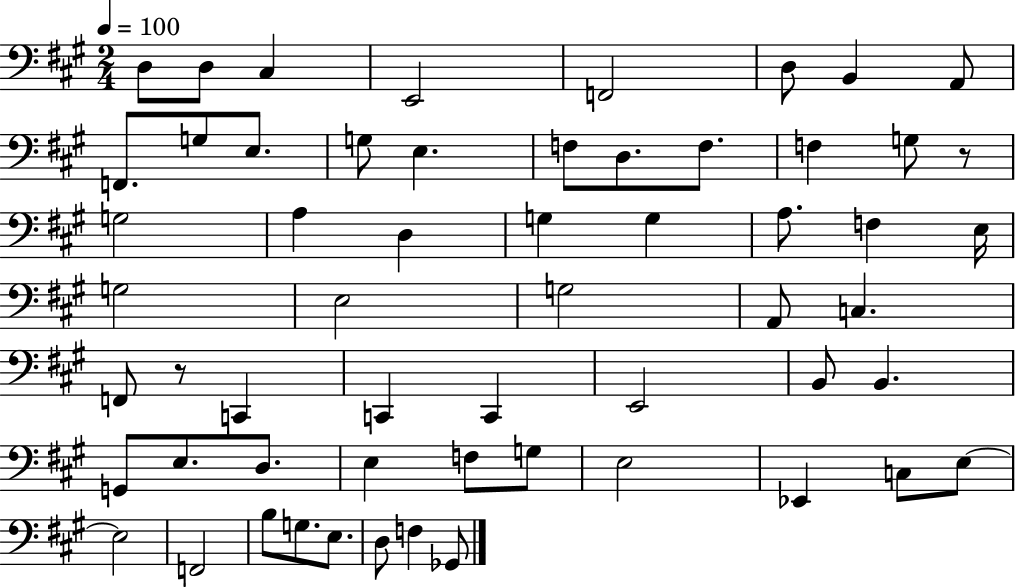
X:1
T:
M:2/4
L:1/8
Q:1/4=100
K:A clef=bass
D, D, C,2 | E,,4 | =F,,4 | D, B,,2 A,, |
=F,,3/2 =G, E,3/2 | =G, E,3 | =F, D,3/2 =F,3/2 | =F,2 =G, z |
=G,4 | A,2 D,2 | =G,2 =G,2 | A,3/2 =F,2 E,/2 |
=G,4 | E,4 | =G,4 | A,, =C,3 |
=F,, z =C,,2 | =C,,2 =C,,2 | E,,4 | B,, B,,3 |
=G,, E,3/2 D,3/2 | E,2 =F, =G, | E,4 | _E,,2 =C, =E,- |
E,4 | =F,,4 | B, =G,3/2 E,3/2 | D, =F,2 _G,, |]